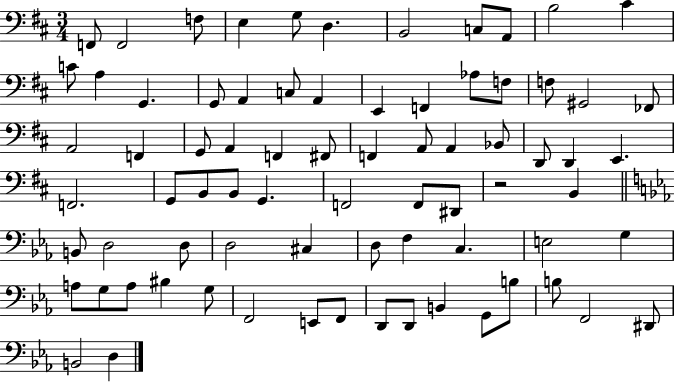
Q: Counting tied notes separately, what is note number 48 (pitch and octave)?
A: B2